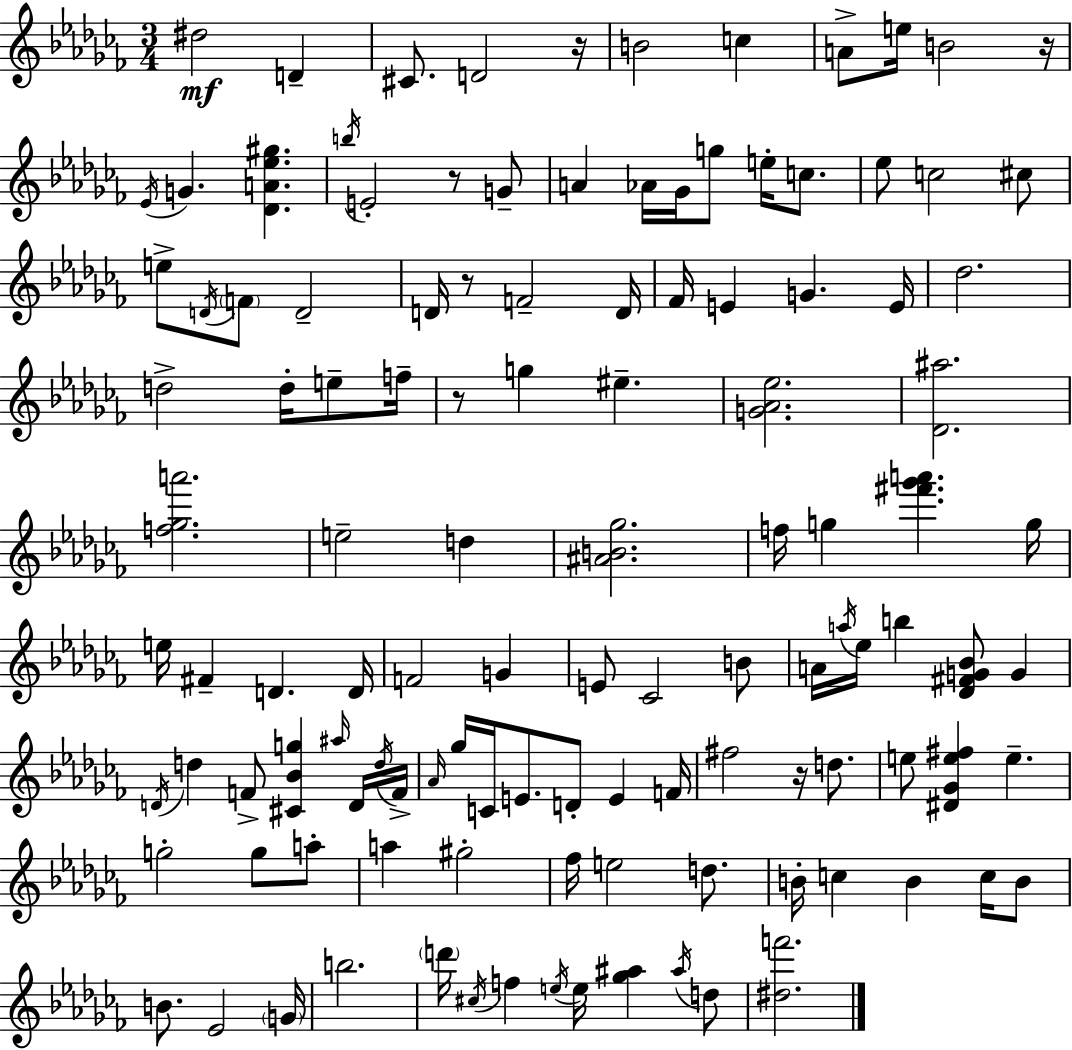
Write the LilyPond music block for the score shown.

{
  \clef treble
  \numericTimeSignature
  \time 3/4
  \key aes \minor
  dis''2\mf d'4-- | cis'8. d'2 r16 | b'2 c''4 | a'8-> e''16 b'2 r16 | \break \acciaccatura { ees'16 } g'4. <des' a' ees'' gis''>4. | \acciaccatura { b''16 } e'2-. r8 g'8-- | a'4 aes'16 ges'16 g''8 e''16-. c''8. | ees''8 c''2 cis''8 | \break e''8-> \acciaccatura { d'16 } \parenthesize f'8 d'2-- | d'16 r8 f'2-- d'16 | fes'16 e'4 g'4. e'16 | des''2. | \break d''2-> d''16-. e''8-- f''16-- | r8 g''4 eis''4.-- | <g' aes' ees''>2. | <des' ais''>2. | \break <f'' ges'' a'''>2. | e''2-- d''4 | <ais' b' ges''>2. | f''16 g''4 <fis''' ges''' a'''>4. g''16 | \break e''16 fis'4-- d'4. d'16 | f'2 g'4 | e'8 ces'2 b'8 | a'16 \acciaccatura { a''16 } ees''16 b''4 <des' fis' g' bes'>8 g'4 | \break \acciaccatura { d'16 } d''4 f'8-> <cis' bes' g''>4 \grace { ais''16 } d'16 \acciaccatura { d''16 } f'16-> | \grace { aes'16 } ges''16 c'16 e'8. d'8-. e'4 f'16 | fis''2 r16 d''8. | e''8 <dis' ges' e'' fis''>4 e''4.-- | \break g''2-. g''8 a''8-. | a''4 gis''2-. | fes''16 e''2 d''8. | b'16-. c''4 b'4 c''16 b'8 | \break b'8. ees'2 \parenthesize g'16 | b''2. | \parenthesize d'''16 \acciaccatura { cis''16 } f''4 \acciaccatura { e''16 } e''16 <ges'' ais''>4 \acciaccatura { ais''16 } d''8 | <dis'' f'''>2. | \break \bar "|."
}